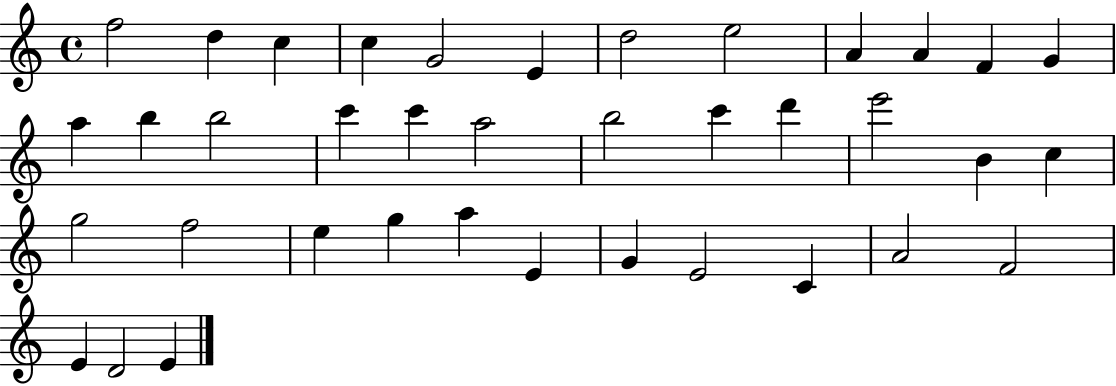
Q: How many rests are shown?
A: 0